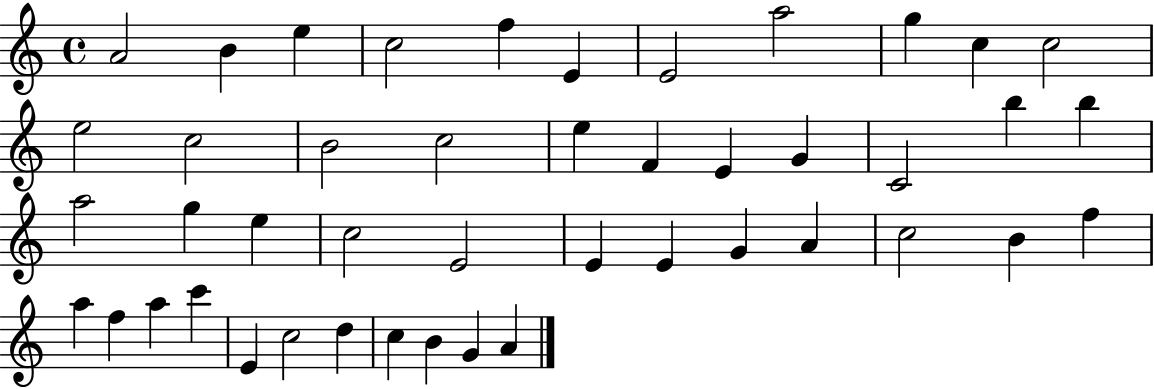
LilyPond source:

{
  \clef treble
  \time 4/4
  \defaultTimeSignature
  \key c \major
  a'2 b'4 e''4 | c''2 f''4 e'4 | e'2 a''2 | g''4 c''4 c''2 | \break e''2 c''2 | b'2 c''2 | e''4 f'4 e'4 g'4 | c'2 b''4 b''4 | \break a''2 g''4 e''4 | c''2 e'2 | e'4 e'4 g'4 a'4 | c''2 b'4 f''4 | \break a''4 f''4 a''4 c'''4 | e'4 c''2 d''4 | c''4 b'4 g'4 a'4 | \bar "|."
}